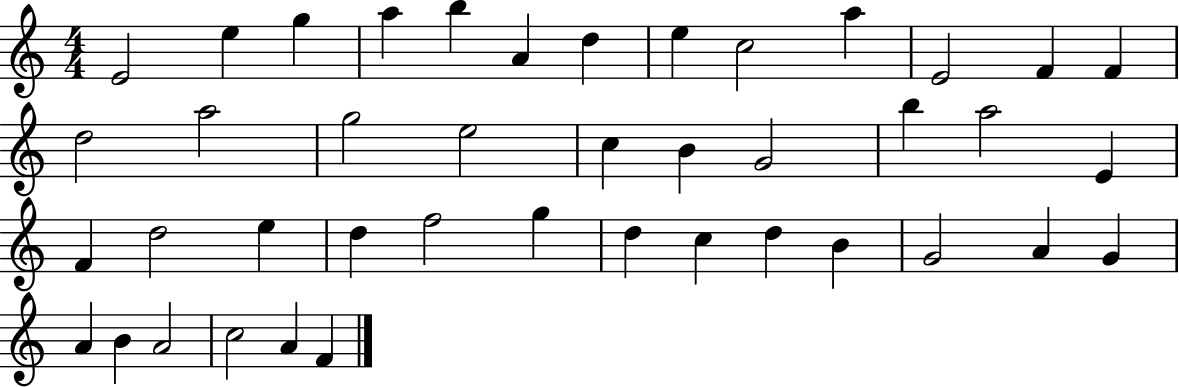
X:1
T:
M:4/4
L:1/8
K:C
E4 e2 g2 | a2 b2 A2 d2 | e2 c4 a2 | E4 F2 F2 |
d4 a4 | g4 e4 | c2 B2 G4 | b2 a4 E2 |
F2 d4 e2 | d2 f4 g2 | d2 c2 d2 B2 | G4 A2 G2 |
A2 B2 A4 | c4 A2 F2 |]